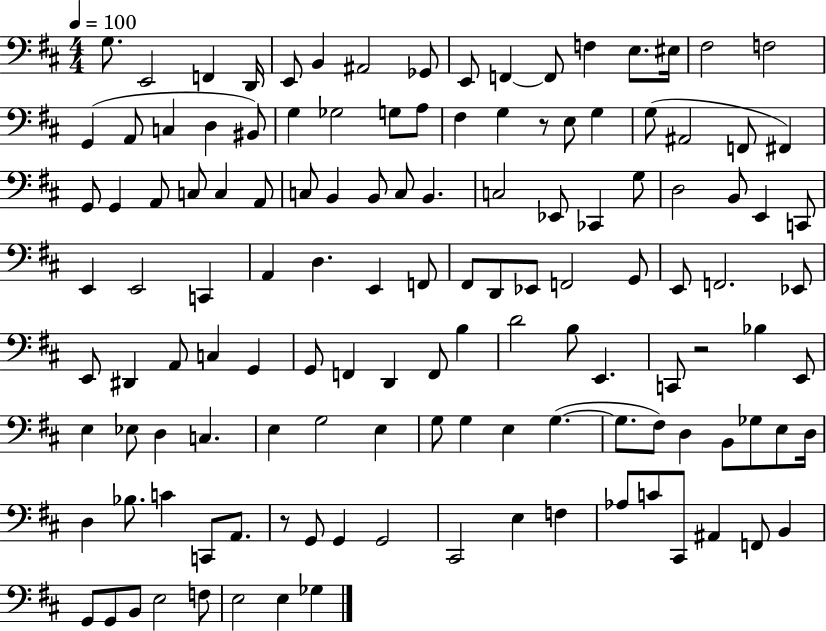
G3/e. E2/h F2/q D2/s E2/e B2/q A#2/h Gb2/e E2/e F2/q F2/e F3/q E3/e. E#3/s F#3/h F3/h G2/q A2/e C3/q D3/q B#2/e G3/q Gb3/h G3/e A3/e F#3/q G3/q R/e E3/e G3/q G3/e A#2/h F2/e F#2/q G2/e G2/q A2/e C3/e C3/q A2/e C3/e B2/q B2/e C3/e B2/q. C3/h Eb2/e Cb2/q G3/e D3/h B2/e E2/q C2/e E2/q E2/h C2/q A2/q D3/q. E2/q F2/e F#2/e D2/e Eb2/e F2/h G2/e E2/e F2/h. Eb2/e E2/e D#2/q A2/e C3/q G2/q G2/e F2/q D2/q F2/e B3/q D4/h B3/e E2/q. C2/e R/h Bb3/q E2/e E3/q Eb3/e D3/q C3/q. E3/q G3/h E3/q G3/e G3/q E3/q G3/q. G3/e. F#3/e D3/q B2/e Gb3/e E3/e D3/s D3/q Bb3/e. C4/q C2/e A2/e. R/e G2/e G2/q G2/h C#2/h E3/q F3/q Ab3/e C4/e C#2/e A#2/q F2/e B2/q G2/e G2/e B2/e E3/h F3/e E3/h E3/q Gb3/q